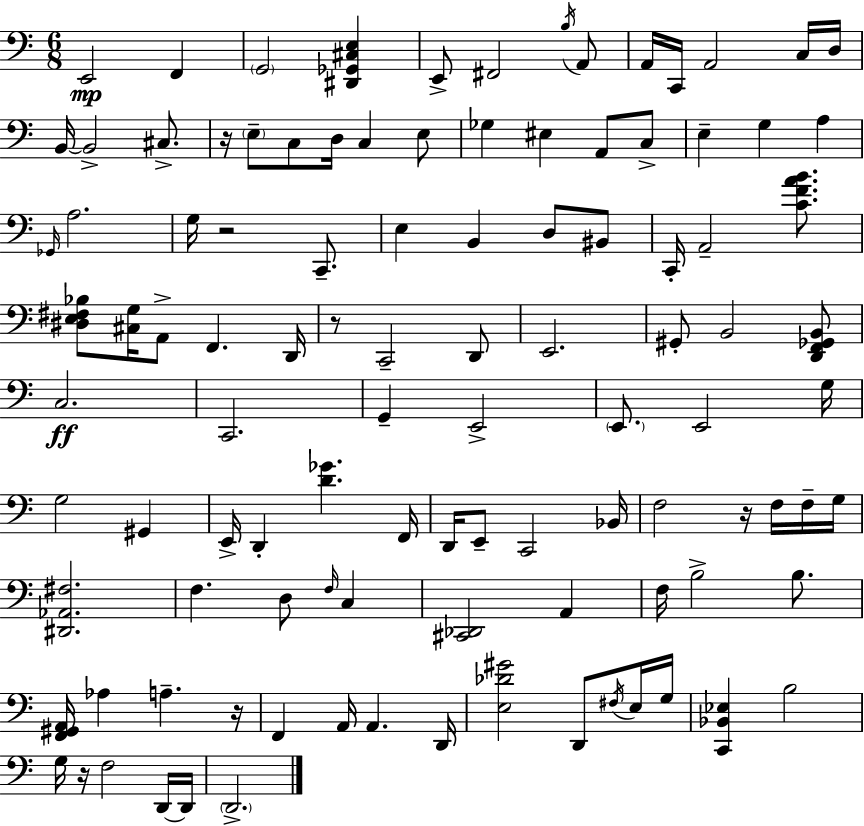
{
  \clef bass
  \numericTimeSignature
  \time 6/8
  \key c \major
  e,2\mp f,4 | \parenthesize g,2 <dis, ges, cis e>4 | e,8-> fis,2 \acciaccatura { b16 } a,8 | a,16 c,16 a,2 c16 d16 | \break b,16~ b,2-> cis8.-> | r16 \parenthesize e8-- c8 d16 c4 e8 | ges4 eis4 a,8 c8-> | e4-- g4 a4 | \break \grace { ges,16 } a2. | g16 r2 c,8.-- | e4 b,4 d8 bis,8 | c,16-. a,2-- <c' f' a' b'>8. | \break <dis e fis bes>8 <cis g>16 a,8-> f,4. d,16 | r8 c,2-- d,8 | e,2. | gis,8-. b,2 <d, f, ges, b,>8 | \break c2.\ff | c,2. | g,4-- e,2-> | \parenthesize e,8. e,2 g16 | \break g2 gis,4 | e,16-> d,4-. <d' ges'>4. f,16 | d,16 e,8-- c,2 bes,16 | f2 r16 f16 f16-- g16 | \break <dis, aes, fis>2. | f4. d8 \grace { f16 } c4 | <cis, des,>2 a,4 | f16 b2-> b8. | \break <f, gis, a,>16 aes4 a4.-- r16 | f,4 a,16 a,4. d,16 | <e des' gis'>2 d,8 \acciaccatura { fis16 } e16 g16 | <c, bes, ees>4 b2 | \break g16 r16 f2 d,16~ d,16 | \parenthesize d,2.-> | \bar "|."
}